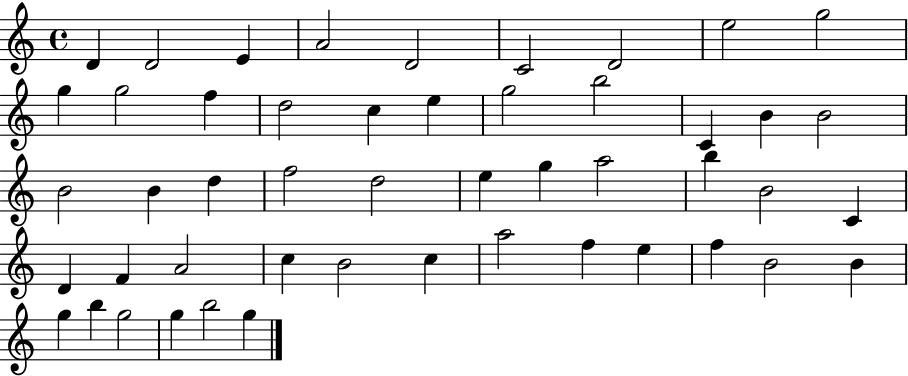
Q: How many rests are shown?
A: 0